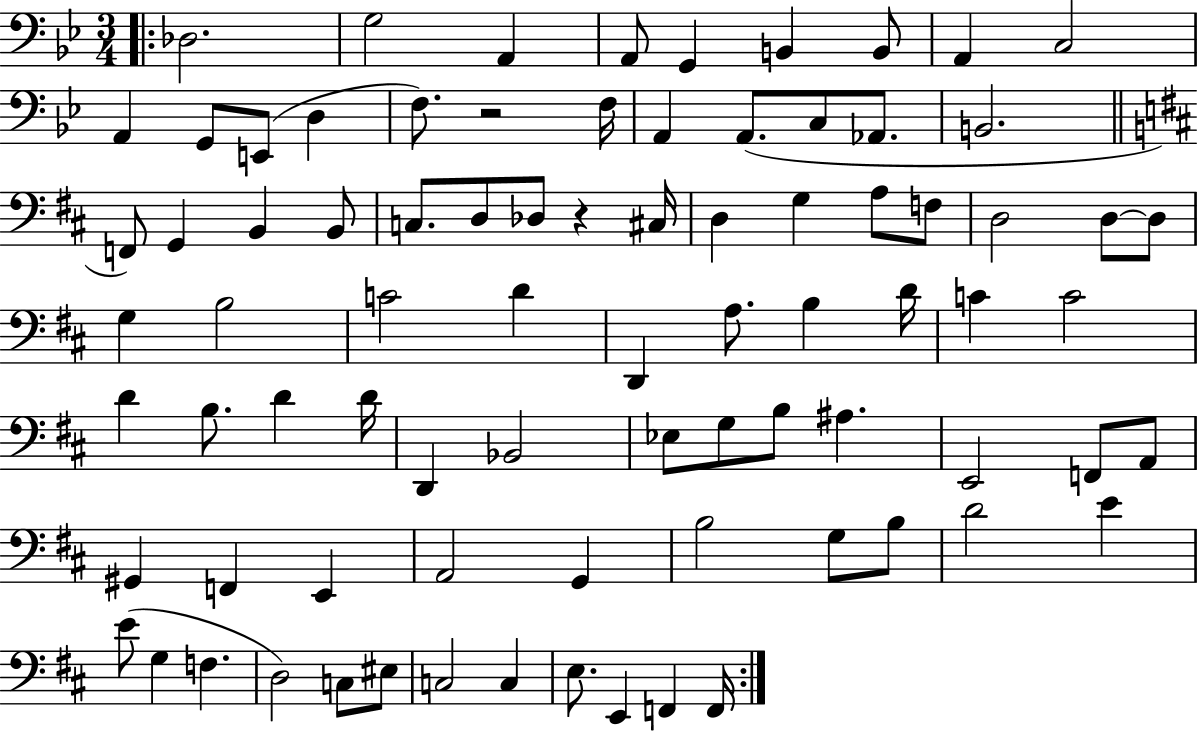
Db3/h. G3/h A2/q A2/e G2/q B2/q B2/e A2/q C3/h A2/q G2/e E2/e D3/q F3/e. R/h F3/s A2/q A2/e. C3/e Ab2/e. B2/h. F2/e G2/q B2/q B2/e C3/e. D3/e Db3/e R/q C#3/s D3/q G3/q A3/e F3/e D3/h D3/e D3/e G3/q B3/h C4/h D4/q D2/q A3/e. B3/q D4/s C4/q C4/h D4/q B3/e. D4/q D4/s D2/q Bb2/h Eb3/e G3/e B3/e A#3/q. E2/h F2/e A2/e G#2/q F2/q E2/q A2/h G2/q B3/h G3/e B3/e D4/h E4/q E4/e G3/q F3/q. D3/h C3/e E#3/e C3/h C3/q E3/e. E2/q F2/q F2/s